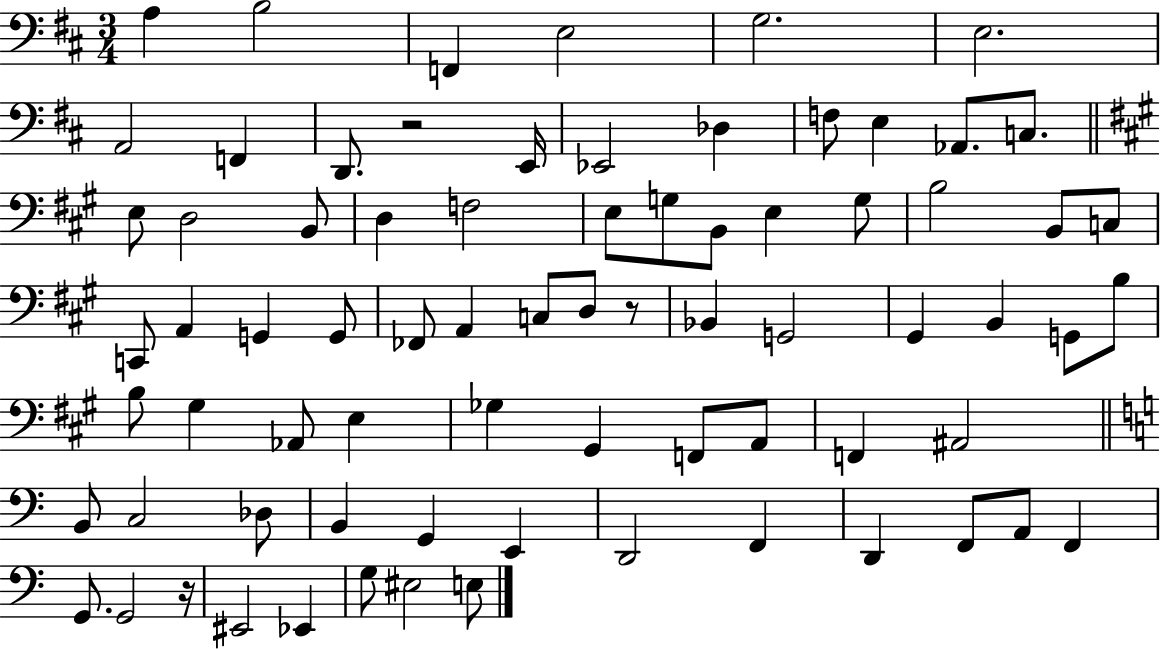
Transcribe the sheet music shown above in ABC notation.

X:1
T:
M:3/4
L:1/8
K:D clef=bass
A,2 B,4 | =F,,2 E,4 | G,6 | E,6 |
A,,4 =F,,2 | D,,3/2 z4 E,,/2 | _E,,4 _D,2 | =F, E,2 _A,,3/2 =C,3/2 ||
K:A clef=bass
E, D,4 B,, | D,2 =F,4 | E, =G, B,, E,2 =G, | B,4 B,, =C, |
=C,, A,,2 =G,,2 =G,, | _F,, A,,2 =C, D, z | _B,,2 =G,,4 | G,,2 B,,2 =G,, B, |
B, G,2 _A,, E,2 | _G,2 ^G,,2 =F,, A,, | =F,,2 ^A,,4 ||
K:C clef=bass
B,, C,4 _D, | B,,2 G,,2 E,,2 | D,,4 F,,2 | D,,2 F,, A,, F,,2 |
G,,3/2 G,,4 z/2 | ^E,,4 _E,,2 | G, ^E,4 =E, |]